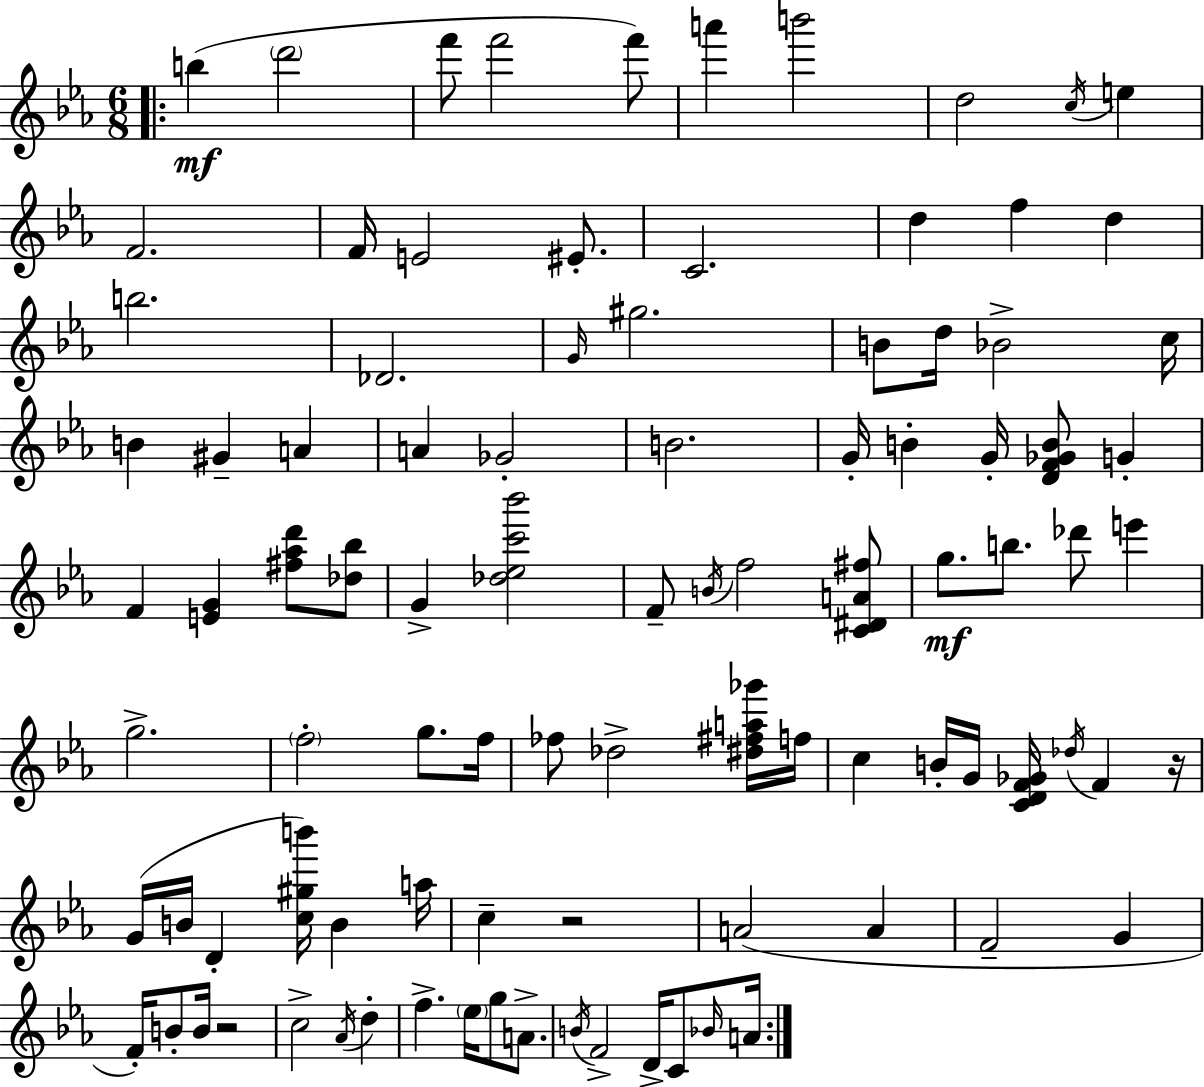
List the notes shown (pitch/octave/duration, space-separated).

B5/q D6/h F6/e F6/h F6/e A6/q B6/h D5/h {C5/s} E5/q F4/h. F4/s E4/h E#4/e. C4/h. D5/q F5/q D5/q B5/h. Db4/h. {G4/s} G#5/h. B4/e D5/s Bb4/h C5/s B4/q G#4/q A4/q A4/q Gb4/h B4/h. G4/s B4/q G4/s [D4,F4,Gb4,B4]/e G4/q F4/q [E4,G4]/q [F#5,Ab5,D6]/e [Db5,Bb5]/e G4/q [Db5,Eb5,C6,Bb6]/h F4/e {B4/s} F5/h [C4,D#4,A4,F#5]/e G5/e. B5/e. Db6/e E6/q G5/h. F5/h G5/e. F5/s Fb5/e Db5/h [D#5,F#5,A5,Gb6]/s F5/s C5/q B4/s G4/s [C4,D4,F4,Gb4]/s {Db5/s} F4/q R/s G4/s B4/s D4/q [C5,G#5,B6]/s B4/q A5/s C5/q R/h A4/h A4/q F4/h G4/q F4/s B4/e B4/s R/h C5/h {Ab4/s} D5/q F5/q. Eb5/s G5/e A4/e. {B4/s} F4/h D4/s C4/e {Bb4/s} A4/s